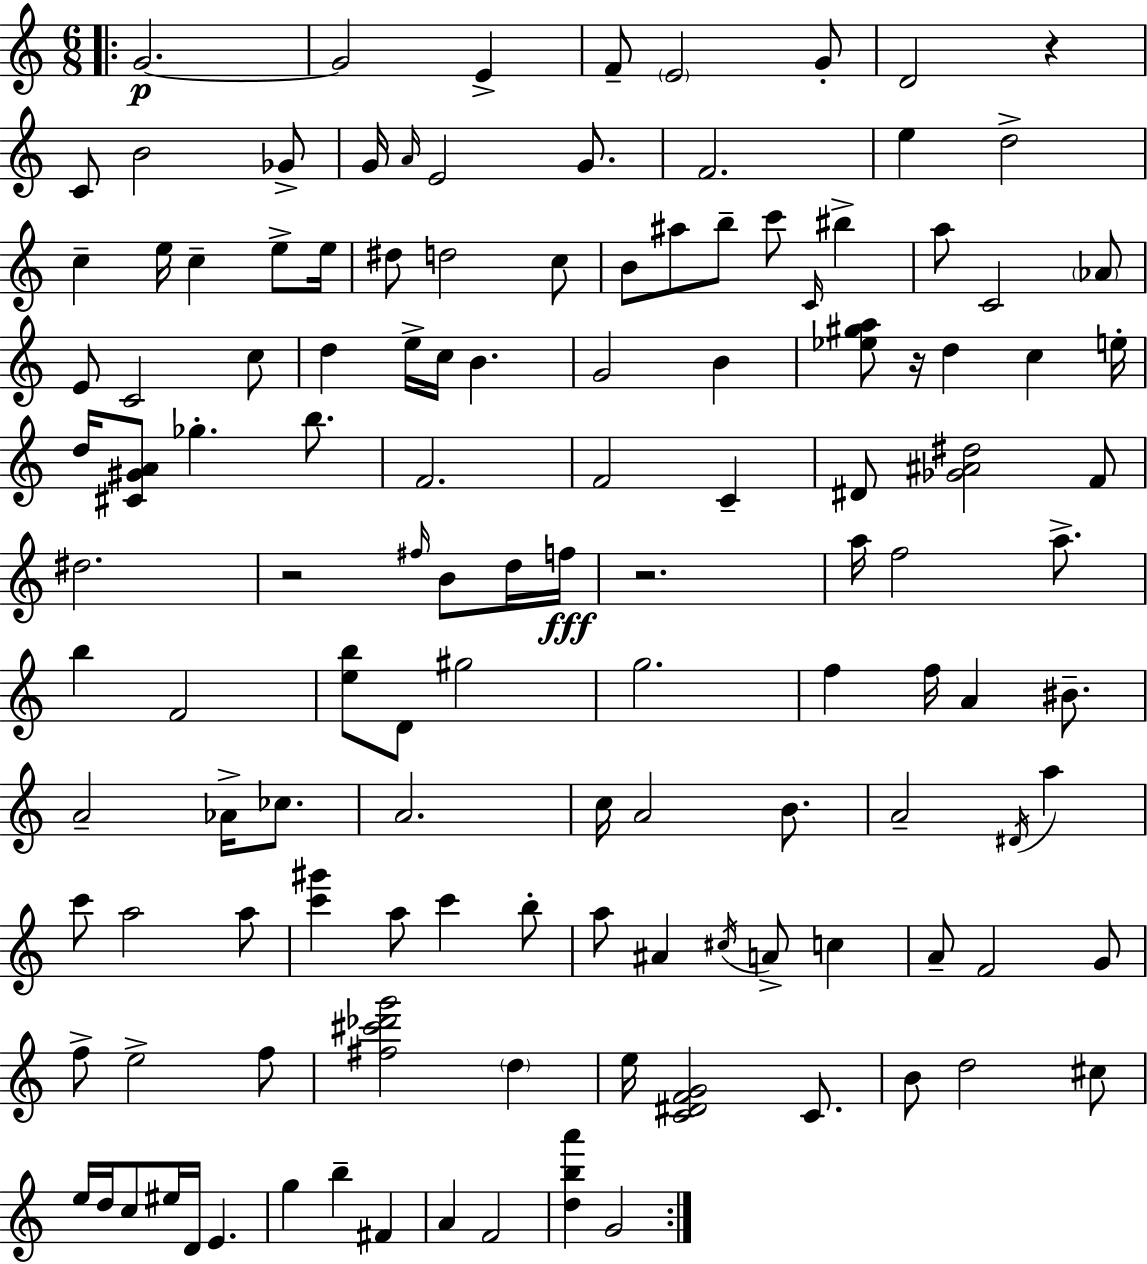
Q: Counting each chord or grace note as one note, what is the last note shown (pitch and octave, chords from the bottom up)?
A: G4